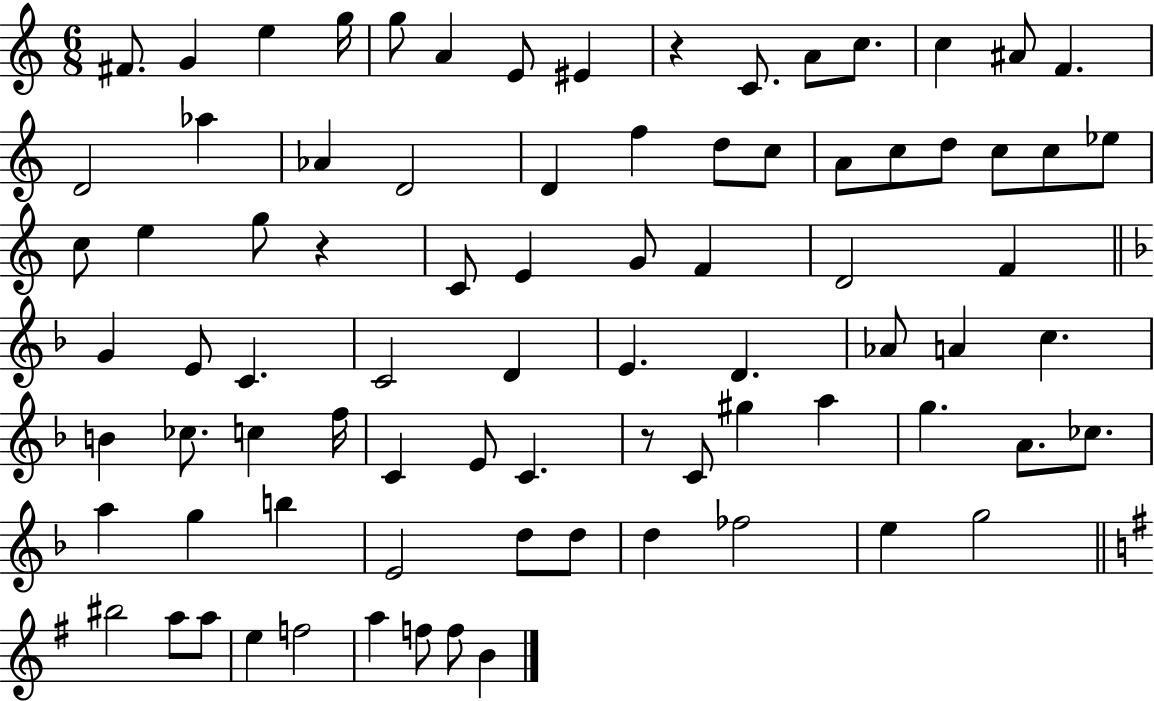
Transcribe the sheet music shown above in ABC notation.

X:1
T:
M:6/8
L:1/8
K:C
^F3/2 G2 e2 g/2 | g A2 E ^E2 | z2 C3/2 A c3/2 | c2 ^A F3 |
D4 _a2 | _A2 D4 | D2 f2 d c | A c d c c _e |
c e2 g z2 | C E2 G F2 | D4 F2 ||
K:F
G2 E C3 | C4 D2 | E3 D3 | _A =A2 c3 |
=B2 _c3/2 =c2 f/2 | C2 E C3 | z C ^g2 a2 | g3 A3/2 _c3/2 |
a2 g2 =b2 | E4 d d | d2 _f4 | e2 g4 ||
K:Em
^b4 a a | e2 =f4 | a2 =f =f B2 |]